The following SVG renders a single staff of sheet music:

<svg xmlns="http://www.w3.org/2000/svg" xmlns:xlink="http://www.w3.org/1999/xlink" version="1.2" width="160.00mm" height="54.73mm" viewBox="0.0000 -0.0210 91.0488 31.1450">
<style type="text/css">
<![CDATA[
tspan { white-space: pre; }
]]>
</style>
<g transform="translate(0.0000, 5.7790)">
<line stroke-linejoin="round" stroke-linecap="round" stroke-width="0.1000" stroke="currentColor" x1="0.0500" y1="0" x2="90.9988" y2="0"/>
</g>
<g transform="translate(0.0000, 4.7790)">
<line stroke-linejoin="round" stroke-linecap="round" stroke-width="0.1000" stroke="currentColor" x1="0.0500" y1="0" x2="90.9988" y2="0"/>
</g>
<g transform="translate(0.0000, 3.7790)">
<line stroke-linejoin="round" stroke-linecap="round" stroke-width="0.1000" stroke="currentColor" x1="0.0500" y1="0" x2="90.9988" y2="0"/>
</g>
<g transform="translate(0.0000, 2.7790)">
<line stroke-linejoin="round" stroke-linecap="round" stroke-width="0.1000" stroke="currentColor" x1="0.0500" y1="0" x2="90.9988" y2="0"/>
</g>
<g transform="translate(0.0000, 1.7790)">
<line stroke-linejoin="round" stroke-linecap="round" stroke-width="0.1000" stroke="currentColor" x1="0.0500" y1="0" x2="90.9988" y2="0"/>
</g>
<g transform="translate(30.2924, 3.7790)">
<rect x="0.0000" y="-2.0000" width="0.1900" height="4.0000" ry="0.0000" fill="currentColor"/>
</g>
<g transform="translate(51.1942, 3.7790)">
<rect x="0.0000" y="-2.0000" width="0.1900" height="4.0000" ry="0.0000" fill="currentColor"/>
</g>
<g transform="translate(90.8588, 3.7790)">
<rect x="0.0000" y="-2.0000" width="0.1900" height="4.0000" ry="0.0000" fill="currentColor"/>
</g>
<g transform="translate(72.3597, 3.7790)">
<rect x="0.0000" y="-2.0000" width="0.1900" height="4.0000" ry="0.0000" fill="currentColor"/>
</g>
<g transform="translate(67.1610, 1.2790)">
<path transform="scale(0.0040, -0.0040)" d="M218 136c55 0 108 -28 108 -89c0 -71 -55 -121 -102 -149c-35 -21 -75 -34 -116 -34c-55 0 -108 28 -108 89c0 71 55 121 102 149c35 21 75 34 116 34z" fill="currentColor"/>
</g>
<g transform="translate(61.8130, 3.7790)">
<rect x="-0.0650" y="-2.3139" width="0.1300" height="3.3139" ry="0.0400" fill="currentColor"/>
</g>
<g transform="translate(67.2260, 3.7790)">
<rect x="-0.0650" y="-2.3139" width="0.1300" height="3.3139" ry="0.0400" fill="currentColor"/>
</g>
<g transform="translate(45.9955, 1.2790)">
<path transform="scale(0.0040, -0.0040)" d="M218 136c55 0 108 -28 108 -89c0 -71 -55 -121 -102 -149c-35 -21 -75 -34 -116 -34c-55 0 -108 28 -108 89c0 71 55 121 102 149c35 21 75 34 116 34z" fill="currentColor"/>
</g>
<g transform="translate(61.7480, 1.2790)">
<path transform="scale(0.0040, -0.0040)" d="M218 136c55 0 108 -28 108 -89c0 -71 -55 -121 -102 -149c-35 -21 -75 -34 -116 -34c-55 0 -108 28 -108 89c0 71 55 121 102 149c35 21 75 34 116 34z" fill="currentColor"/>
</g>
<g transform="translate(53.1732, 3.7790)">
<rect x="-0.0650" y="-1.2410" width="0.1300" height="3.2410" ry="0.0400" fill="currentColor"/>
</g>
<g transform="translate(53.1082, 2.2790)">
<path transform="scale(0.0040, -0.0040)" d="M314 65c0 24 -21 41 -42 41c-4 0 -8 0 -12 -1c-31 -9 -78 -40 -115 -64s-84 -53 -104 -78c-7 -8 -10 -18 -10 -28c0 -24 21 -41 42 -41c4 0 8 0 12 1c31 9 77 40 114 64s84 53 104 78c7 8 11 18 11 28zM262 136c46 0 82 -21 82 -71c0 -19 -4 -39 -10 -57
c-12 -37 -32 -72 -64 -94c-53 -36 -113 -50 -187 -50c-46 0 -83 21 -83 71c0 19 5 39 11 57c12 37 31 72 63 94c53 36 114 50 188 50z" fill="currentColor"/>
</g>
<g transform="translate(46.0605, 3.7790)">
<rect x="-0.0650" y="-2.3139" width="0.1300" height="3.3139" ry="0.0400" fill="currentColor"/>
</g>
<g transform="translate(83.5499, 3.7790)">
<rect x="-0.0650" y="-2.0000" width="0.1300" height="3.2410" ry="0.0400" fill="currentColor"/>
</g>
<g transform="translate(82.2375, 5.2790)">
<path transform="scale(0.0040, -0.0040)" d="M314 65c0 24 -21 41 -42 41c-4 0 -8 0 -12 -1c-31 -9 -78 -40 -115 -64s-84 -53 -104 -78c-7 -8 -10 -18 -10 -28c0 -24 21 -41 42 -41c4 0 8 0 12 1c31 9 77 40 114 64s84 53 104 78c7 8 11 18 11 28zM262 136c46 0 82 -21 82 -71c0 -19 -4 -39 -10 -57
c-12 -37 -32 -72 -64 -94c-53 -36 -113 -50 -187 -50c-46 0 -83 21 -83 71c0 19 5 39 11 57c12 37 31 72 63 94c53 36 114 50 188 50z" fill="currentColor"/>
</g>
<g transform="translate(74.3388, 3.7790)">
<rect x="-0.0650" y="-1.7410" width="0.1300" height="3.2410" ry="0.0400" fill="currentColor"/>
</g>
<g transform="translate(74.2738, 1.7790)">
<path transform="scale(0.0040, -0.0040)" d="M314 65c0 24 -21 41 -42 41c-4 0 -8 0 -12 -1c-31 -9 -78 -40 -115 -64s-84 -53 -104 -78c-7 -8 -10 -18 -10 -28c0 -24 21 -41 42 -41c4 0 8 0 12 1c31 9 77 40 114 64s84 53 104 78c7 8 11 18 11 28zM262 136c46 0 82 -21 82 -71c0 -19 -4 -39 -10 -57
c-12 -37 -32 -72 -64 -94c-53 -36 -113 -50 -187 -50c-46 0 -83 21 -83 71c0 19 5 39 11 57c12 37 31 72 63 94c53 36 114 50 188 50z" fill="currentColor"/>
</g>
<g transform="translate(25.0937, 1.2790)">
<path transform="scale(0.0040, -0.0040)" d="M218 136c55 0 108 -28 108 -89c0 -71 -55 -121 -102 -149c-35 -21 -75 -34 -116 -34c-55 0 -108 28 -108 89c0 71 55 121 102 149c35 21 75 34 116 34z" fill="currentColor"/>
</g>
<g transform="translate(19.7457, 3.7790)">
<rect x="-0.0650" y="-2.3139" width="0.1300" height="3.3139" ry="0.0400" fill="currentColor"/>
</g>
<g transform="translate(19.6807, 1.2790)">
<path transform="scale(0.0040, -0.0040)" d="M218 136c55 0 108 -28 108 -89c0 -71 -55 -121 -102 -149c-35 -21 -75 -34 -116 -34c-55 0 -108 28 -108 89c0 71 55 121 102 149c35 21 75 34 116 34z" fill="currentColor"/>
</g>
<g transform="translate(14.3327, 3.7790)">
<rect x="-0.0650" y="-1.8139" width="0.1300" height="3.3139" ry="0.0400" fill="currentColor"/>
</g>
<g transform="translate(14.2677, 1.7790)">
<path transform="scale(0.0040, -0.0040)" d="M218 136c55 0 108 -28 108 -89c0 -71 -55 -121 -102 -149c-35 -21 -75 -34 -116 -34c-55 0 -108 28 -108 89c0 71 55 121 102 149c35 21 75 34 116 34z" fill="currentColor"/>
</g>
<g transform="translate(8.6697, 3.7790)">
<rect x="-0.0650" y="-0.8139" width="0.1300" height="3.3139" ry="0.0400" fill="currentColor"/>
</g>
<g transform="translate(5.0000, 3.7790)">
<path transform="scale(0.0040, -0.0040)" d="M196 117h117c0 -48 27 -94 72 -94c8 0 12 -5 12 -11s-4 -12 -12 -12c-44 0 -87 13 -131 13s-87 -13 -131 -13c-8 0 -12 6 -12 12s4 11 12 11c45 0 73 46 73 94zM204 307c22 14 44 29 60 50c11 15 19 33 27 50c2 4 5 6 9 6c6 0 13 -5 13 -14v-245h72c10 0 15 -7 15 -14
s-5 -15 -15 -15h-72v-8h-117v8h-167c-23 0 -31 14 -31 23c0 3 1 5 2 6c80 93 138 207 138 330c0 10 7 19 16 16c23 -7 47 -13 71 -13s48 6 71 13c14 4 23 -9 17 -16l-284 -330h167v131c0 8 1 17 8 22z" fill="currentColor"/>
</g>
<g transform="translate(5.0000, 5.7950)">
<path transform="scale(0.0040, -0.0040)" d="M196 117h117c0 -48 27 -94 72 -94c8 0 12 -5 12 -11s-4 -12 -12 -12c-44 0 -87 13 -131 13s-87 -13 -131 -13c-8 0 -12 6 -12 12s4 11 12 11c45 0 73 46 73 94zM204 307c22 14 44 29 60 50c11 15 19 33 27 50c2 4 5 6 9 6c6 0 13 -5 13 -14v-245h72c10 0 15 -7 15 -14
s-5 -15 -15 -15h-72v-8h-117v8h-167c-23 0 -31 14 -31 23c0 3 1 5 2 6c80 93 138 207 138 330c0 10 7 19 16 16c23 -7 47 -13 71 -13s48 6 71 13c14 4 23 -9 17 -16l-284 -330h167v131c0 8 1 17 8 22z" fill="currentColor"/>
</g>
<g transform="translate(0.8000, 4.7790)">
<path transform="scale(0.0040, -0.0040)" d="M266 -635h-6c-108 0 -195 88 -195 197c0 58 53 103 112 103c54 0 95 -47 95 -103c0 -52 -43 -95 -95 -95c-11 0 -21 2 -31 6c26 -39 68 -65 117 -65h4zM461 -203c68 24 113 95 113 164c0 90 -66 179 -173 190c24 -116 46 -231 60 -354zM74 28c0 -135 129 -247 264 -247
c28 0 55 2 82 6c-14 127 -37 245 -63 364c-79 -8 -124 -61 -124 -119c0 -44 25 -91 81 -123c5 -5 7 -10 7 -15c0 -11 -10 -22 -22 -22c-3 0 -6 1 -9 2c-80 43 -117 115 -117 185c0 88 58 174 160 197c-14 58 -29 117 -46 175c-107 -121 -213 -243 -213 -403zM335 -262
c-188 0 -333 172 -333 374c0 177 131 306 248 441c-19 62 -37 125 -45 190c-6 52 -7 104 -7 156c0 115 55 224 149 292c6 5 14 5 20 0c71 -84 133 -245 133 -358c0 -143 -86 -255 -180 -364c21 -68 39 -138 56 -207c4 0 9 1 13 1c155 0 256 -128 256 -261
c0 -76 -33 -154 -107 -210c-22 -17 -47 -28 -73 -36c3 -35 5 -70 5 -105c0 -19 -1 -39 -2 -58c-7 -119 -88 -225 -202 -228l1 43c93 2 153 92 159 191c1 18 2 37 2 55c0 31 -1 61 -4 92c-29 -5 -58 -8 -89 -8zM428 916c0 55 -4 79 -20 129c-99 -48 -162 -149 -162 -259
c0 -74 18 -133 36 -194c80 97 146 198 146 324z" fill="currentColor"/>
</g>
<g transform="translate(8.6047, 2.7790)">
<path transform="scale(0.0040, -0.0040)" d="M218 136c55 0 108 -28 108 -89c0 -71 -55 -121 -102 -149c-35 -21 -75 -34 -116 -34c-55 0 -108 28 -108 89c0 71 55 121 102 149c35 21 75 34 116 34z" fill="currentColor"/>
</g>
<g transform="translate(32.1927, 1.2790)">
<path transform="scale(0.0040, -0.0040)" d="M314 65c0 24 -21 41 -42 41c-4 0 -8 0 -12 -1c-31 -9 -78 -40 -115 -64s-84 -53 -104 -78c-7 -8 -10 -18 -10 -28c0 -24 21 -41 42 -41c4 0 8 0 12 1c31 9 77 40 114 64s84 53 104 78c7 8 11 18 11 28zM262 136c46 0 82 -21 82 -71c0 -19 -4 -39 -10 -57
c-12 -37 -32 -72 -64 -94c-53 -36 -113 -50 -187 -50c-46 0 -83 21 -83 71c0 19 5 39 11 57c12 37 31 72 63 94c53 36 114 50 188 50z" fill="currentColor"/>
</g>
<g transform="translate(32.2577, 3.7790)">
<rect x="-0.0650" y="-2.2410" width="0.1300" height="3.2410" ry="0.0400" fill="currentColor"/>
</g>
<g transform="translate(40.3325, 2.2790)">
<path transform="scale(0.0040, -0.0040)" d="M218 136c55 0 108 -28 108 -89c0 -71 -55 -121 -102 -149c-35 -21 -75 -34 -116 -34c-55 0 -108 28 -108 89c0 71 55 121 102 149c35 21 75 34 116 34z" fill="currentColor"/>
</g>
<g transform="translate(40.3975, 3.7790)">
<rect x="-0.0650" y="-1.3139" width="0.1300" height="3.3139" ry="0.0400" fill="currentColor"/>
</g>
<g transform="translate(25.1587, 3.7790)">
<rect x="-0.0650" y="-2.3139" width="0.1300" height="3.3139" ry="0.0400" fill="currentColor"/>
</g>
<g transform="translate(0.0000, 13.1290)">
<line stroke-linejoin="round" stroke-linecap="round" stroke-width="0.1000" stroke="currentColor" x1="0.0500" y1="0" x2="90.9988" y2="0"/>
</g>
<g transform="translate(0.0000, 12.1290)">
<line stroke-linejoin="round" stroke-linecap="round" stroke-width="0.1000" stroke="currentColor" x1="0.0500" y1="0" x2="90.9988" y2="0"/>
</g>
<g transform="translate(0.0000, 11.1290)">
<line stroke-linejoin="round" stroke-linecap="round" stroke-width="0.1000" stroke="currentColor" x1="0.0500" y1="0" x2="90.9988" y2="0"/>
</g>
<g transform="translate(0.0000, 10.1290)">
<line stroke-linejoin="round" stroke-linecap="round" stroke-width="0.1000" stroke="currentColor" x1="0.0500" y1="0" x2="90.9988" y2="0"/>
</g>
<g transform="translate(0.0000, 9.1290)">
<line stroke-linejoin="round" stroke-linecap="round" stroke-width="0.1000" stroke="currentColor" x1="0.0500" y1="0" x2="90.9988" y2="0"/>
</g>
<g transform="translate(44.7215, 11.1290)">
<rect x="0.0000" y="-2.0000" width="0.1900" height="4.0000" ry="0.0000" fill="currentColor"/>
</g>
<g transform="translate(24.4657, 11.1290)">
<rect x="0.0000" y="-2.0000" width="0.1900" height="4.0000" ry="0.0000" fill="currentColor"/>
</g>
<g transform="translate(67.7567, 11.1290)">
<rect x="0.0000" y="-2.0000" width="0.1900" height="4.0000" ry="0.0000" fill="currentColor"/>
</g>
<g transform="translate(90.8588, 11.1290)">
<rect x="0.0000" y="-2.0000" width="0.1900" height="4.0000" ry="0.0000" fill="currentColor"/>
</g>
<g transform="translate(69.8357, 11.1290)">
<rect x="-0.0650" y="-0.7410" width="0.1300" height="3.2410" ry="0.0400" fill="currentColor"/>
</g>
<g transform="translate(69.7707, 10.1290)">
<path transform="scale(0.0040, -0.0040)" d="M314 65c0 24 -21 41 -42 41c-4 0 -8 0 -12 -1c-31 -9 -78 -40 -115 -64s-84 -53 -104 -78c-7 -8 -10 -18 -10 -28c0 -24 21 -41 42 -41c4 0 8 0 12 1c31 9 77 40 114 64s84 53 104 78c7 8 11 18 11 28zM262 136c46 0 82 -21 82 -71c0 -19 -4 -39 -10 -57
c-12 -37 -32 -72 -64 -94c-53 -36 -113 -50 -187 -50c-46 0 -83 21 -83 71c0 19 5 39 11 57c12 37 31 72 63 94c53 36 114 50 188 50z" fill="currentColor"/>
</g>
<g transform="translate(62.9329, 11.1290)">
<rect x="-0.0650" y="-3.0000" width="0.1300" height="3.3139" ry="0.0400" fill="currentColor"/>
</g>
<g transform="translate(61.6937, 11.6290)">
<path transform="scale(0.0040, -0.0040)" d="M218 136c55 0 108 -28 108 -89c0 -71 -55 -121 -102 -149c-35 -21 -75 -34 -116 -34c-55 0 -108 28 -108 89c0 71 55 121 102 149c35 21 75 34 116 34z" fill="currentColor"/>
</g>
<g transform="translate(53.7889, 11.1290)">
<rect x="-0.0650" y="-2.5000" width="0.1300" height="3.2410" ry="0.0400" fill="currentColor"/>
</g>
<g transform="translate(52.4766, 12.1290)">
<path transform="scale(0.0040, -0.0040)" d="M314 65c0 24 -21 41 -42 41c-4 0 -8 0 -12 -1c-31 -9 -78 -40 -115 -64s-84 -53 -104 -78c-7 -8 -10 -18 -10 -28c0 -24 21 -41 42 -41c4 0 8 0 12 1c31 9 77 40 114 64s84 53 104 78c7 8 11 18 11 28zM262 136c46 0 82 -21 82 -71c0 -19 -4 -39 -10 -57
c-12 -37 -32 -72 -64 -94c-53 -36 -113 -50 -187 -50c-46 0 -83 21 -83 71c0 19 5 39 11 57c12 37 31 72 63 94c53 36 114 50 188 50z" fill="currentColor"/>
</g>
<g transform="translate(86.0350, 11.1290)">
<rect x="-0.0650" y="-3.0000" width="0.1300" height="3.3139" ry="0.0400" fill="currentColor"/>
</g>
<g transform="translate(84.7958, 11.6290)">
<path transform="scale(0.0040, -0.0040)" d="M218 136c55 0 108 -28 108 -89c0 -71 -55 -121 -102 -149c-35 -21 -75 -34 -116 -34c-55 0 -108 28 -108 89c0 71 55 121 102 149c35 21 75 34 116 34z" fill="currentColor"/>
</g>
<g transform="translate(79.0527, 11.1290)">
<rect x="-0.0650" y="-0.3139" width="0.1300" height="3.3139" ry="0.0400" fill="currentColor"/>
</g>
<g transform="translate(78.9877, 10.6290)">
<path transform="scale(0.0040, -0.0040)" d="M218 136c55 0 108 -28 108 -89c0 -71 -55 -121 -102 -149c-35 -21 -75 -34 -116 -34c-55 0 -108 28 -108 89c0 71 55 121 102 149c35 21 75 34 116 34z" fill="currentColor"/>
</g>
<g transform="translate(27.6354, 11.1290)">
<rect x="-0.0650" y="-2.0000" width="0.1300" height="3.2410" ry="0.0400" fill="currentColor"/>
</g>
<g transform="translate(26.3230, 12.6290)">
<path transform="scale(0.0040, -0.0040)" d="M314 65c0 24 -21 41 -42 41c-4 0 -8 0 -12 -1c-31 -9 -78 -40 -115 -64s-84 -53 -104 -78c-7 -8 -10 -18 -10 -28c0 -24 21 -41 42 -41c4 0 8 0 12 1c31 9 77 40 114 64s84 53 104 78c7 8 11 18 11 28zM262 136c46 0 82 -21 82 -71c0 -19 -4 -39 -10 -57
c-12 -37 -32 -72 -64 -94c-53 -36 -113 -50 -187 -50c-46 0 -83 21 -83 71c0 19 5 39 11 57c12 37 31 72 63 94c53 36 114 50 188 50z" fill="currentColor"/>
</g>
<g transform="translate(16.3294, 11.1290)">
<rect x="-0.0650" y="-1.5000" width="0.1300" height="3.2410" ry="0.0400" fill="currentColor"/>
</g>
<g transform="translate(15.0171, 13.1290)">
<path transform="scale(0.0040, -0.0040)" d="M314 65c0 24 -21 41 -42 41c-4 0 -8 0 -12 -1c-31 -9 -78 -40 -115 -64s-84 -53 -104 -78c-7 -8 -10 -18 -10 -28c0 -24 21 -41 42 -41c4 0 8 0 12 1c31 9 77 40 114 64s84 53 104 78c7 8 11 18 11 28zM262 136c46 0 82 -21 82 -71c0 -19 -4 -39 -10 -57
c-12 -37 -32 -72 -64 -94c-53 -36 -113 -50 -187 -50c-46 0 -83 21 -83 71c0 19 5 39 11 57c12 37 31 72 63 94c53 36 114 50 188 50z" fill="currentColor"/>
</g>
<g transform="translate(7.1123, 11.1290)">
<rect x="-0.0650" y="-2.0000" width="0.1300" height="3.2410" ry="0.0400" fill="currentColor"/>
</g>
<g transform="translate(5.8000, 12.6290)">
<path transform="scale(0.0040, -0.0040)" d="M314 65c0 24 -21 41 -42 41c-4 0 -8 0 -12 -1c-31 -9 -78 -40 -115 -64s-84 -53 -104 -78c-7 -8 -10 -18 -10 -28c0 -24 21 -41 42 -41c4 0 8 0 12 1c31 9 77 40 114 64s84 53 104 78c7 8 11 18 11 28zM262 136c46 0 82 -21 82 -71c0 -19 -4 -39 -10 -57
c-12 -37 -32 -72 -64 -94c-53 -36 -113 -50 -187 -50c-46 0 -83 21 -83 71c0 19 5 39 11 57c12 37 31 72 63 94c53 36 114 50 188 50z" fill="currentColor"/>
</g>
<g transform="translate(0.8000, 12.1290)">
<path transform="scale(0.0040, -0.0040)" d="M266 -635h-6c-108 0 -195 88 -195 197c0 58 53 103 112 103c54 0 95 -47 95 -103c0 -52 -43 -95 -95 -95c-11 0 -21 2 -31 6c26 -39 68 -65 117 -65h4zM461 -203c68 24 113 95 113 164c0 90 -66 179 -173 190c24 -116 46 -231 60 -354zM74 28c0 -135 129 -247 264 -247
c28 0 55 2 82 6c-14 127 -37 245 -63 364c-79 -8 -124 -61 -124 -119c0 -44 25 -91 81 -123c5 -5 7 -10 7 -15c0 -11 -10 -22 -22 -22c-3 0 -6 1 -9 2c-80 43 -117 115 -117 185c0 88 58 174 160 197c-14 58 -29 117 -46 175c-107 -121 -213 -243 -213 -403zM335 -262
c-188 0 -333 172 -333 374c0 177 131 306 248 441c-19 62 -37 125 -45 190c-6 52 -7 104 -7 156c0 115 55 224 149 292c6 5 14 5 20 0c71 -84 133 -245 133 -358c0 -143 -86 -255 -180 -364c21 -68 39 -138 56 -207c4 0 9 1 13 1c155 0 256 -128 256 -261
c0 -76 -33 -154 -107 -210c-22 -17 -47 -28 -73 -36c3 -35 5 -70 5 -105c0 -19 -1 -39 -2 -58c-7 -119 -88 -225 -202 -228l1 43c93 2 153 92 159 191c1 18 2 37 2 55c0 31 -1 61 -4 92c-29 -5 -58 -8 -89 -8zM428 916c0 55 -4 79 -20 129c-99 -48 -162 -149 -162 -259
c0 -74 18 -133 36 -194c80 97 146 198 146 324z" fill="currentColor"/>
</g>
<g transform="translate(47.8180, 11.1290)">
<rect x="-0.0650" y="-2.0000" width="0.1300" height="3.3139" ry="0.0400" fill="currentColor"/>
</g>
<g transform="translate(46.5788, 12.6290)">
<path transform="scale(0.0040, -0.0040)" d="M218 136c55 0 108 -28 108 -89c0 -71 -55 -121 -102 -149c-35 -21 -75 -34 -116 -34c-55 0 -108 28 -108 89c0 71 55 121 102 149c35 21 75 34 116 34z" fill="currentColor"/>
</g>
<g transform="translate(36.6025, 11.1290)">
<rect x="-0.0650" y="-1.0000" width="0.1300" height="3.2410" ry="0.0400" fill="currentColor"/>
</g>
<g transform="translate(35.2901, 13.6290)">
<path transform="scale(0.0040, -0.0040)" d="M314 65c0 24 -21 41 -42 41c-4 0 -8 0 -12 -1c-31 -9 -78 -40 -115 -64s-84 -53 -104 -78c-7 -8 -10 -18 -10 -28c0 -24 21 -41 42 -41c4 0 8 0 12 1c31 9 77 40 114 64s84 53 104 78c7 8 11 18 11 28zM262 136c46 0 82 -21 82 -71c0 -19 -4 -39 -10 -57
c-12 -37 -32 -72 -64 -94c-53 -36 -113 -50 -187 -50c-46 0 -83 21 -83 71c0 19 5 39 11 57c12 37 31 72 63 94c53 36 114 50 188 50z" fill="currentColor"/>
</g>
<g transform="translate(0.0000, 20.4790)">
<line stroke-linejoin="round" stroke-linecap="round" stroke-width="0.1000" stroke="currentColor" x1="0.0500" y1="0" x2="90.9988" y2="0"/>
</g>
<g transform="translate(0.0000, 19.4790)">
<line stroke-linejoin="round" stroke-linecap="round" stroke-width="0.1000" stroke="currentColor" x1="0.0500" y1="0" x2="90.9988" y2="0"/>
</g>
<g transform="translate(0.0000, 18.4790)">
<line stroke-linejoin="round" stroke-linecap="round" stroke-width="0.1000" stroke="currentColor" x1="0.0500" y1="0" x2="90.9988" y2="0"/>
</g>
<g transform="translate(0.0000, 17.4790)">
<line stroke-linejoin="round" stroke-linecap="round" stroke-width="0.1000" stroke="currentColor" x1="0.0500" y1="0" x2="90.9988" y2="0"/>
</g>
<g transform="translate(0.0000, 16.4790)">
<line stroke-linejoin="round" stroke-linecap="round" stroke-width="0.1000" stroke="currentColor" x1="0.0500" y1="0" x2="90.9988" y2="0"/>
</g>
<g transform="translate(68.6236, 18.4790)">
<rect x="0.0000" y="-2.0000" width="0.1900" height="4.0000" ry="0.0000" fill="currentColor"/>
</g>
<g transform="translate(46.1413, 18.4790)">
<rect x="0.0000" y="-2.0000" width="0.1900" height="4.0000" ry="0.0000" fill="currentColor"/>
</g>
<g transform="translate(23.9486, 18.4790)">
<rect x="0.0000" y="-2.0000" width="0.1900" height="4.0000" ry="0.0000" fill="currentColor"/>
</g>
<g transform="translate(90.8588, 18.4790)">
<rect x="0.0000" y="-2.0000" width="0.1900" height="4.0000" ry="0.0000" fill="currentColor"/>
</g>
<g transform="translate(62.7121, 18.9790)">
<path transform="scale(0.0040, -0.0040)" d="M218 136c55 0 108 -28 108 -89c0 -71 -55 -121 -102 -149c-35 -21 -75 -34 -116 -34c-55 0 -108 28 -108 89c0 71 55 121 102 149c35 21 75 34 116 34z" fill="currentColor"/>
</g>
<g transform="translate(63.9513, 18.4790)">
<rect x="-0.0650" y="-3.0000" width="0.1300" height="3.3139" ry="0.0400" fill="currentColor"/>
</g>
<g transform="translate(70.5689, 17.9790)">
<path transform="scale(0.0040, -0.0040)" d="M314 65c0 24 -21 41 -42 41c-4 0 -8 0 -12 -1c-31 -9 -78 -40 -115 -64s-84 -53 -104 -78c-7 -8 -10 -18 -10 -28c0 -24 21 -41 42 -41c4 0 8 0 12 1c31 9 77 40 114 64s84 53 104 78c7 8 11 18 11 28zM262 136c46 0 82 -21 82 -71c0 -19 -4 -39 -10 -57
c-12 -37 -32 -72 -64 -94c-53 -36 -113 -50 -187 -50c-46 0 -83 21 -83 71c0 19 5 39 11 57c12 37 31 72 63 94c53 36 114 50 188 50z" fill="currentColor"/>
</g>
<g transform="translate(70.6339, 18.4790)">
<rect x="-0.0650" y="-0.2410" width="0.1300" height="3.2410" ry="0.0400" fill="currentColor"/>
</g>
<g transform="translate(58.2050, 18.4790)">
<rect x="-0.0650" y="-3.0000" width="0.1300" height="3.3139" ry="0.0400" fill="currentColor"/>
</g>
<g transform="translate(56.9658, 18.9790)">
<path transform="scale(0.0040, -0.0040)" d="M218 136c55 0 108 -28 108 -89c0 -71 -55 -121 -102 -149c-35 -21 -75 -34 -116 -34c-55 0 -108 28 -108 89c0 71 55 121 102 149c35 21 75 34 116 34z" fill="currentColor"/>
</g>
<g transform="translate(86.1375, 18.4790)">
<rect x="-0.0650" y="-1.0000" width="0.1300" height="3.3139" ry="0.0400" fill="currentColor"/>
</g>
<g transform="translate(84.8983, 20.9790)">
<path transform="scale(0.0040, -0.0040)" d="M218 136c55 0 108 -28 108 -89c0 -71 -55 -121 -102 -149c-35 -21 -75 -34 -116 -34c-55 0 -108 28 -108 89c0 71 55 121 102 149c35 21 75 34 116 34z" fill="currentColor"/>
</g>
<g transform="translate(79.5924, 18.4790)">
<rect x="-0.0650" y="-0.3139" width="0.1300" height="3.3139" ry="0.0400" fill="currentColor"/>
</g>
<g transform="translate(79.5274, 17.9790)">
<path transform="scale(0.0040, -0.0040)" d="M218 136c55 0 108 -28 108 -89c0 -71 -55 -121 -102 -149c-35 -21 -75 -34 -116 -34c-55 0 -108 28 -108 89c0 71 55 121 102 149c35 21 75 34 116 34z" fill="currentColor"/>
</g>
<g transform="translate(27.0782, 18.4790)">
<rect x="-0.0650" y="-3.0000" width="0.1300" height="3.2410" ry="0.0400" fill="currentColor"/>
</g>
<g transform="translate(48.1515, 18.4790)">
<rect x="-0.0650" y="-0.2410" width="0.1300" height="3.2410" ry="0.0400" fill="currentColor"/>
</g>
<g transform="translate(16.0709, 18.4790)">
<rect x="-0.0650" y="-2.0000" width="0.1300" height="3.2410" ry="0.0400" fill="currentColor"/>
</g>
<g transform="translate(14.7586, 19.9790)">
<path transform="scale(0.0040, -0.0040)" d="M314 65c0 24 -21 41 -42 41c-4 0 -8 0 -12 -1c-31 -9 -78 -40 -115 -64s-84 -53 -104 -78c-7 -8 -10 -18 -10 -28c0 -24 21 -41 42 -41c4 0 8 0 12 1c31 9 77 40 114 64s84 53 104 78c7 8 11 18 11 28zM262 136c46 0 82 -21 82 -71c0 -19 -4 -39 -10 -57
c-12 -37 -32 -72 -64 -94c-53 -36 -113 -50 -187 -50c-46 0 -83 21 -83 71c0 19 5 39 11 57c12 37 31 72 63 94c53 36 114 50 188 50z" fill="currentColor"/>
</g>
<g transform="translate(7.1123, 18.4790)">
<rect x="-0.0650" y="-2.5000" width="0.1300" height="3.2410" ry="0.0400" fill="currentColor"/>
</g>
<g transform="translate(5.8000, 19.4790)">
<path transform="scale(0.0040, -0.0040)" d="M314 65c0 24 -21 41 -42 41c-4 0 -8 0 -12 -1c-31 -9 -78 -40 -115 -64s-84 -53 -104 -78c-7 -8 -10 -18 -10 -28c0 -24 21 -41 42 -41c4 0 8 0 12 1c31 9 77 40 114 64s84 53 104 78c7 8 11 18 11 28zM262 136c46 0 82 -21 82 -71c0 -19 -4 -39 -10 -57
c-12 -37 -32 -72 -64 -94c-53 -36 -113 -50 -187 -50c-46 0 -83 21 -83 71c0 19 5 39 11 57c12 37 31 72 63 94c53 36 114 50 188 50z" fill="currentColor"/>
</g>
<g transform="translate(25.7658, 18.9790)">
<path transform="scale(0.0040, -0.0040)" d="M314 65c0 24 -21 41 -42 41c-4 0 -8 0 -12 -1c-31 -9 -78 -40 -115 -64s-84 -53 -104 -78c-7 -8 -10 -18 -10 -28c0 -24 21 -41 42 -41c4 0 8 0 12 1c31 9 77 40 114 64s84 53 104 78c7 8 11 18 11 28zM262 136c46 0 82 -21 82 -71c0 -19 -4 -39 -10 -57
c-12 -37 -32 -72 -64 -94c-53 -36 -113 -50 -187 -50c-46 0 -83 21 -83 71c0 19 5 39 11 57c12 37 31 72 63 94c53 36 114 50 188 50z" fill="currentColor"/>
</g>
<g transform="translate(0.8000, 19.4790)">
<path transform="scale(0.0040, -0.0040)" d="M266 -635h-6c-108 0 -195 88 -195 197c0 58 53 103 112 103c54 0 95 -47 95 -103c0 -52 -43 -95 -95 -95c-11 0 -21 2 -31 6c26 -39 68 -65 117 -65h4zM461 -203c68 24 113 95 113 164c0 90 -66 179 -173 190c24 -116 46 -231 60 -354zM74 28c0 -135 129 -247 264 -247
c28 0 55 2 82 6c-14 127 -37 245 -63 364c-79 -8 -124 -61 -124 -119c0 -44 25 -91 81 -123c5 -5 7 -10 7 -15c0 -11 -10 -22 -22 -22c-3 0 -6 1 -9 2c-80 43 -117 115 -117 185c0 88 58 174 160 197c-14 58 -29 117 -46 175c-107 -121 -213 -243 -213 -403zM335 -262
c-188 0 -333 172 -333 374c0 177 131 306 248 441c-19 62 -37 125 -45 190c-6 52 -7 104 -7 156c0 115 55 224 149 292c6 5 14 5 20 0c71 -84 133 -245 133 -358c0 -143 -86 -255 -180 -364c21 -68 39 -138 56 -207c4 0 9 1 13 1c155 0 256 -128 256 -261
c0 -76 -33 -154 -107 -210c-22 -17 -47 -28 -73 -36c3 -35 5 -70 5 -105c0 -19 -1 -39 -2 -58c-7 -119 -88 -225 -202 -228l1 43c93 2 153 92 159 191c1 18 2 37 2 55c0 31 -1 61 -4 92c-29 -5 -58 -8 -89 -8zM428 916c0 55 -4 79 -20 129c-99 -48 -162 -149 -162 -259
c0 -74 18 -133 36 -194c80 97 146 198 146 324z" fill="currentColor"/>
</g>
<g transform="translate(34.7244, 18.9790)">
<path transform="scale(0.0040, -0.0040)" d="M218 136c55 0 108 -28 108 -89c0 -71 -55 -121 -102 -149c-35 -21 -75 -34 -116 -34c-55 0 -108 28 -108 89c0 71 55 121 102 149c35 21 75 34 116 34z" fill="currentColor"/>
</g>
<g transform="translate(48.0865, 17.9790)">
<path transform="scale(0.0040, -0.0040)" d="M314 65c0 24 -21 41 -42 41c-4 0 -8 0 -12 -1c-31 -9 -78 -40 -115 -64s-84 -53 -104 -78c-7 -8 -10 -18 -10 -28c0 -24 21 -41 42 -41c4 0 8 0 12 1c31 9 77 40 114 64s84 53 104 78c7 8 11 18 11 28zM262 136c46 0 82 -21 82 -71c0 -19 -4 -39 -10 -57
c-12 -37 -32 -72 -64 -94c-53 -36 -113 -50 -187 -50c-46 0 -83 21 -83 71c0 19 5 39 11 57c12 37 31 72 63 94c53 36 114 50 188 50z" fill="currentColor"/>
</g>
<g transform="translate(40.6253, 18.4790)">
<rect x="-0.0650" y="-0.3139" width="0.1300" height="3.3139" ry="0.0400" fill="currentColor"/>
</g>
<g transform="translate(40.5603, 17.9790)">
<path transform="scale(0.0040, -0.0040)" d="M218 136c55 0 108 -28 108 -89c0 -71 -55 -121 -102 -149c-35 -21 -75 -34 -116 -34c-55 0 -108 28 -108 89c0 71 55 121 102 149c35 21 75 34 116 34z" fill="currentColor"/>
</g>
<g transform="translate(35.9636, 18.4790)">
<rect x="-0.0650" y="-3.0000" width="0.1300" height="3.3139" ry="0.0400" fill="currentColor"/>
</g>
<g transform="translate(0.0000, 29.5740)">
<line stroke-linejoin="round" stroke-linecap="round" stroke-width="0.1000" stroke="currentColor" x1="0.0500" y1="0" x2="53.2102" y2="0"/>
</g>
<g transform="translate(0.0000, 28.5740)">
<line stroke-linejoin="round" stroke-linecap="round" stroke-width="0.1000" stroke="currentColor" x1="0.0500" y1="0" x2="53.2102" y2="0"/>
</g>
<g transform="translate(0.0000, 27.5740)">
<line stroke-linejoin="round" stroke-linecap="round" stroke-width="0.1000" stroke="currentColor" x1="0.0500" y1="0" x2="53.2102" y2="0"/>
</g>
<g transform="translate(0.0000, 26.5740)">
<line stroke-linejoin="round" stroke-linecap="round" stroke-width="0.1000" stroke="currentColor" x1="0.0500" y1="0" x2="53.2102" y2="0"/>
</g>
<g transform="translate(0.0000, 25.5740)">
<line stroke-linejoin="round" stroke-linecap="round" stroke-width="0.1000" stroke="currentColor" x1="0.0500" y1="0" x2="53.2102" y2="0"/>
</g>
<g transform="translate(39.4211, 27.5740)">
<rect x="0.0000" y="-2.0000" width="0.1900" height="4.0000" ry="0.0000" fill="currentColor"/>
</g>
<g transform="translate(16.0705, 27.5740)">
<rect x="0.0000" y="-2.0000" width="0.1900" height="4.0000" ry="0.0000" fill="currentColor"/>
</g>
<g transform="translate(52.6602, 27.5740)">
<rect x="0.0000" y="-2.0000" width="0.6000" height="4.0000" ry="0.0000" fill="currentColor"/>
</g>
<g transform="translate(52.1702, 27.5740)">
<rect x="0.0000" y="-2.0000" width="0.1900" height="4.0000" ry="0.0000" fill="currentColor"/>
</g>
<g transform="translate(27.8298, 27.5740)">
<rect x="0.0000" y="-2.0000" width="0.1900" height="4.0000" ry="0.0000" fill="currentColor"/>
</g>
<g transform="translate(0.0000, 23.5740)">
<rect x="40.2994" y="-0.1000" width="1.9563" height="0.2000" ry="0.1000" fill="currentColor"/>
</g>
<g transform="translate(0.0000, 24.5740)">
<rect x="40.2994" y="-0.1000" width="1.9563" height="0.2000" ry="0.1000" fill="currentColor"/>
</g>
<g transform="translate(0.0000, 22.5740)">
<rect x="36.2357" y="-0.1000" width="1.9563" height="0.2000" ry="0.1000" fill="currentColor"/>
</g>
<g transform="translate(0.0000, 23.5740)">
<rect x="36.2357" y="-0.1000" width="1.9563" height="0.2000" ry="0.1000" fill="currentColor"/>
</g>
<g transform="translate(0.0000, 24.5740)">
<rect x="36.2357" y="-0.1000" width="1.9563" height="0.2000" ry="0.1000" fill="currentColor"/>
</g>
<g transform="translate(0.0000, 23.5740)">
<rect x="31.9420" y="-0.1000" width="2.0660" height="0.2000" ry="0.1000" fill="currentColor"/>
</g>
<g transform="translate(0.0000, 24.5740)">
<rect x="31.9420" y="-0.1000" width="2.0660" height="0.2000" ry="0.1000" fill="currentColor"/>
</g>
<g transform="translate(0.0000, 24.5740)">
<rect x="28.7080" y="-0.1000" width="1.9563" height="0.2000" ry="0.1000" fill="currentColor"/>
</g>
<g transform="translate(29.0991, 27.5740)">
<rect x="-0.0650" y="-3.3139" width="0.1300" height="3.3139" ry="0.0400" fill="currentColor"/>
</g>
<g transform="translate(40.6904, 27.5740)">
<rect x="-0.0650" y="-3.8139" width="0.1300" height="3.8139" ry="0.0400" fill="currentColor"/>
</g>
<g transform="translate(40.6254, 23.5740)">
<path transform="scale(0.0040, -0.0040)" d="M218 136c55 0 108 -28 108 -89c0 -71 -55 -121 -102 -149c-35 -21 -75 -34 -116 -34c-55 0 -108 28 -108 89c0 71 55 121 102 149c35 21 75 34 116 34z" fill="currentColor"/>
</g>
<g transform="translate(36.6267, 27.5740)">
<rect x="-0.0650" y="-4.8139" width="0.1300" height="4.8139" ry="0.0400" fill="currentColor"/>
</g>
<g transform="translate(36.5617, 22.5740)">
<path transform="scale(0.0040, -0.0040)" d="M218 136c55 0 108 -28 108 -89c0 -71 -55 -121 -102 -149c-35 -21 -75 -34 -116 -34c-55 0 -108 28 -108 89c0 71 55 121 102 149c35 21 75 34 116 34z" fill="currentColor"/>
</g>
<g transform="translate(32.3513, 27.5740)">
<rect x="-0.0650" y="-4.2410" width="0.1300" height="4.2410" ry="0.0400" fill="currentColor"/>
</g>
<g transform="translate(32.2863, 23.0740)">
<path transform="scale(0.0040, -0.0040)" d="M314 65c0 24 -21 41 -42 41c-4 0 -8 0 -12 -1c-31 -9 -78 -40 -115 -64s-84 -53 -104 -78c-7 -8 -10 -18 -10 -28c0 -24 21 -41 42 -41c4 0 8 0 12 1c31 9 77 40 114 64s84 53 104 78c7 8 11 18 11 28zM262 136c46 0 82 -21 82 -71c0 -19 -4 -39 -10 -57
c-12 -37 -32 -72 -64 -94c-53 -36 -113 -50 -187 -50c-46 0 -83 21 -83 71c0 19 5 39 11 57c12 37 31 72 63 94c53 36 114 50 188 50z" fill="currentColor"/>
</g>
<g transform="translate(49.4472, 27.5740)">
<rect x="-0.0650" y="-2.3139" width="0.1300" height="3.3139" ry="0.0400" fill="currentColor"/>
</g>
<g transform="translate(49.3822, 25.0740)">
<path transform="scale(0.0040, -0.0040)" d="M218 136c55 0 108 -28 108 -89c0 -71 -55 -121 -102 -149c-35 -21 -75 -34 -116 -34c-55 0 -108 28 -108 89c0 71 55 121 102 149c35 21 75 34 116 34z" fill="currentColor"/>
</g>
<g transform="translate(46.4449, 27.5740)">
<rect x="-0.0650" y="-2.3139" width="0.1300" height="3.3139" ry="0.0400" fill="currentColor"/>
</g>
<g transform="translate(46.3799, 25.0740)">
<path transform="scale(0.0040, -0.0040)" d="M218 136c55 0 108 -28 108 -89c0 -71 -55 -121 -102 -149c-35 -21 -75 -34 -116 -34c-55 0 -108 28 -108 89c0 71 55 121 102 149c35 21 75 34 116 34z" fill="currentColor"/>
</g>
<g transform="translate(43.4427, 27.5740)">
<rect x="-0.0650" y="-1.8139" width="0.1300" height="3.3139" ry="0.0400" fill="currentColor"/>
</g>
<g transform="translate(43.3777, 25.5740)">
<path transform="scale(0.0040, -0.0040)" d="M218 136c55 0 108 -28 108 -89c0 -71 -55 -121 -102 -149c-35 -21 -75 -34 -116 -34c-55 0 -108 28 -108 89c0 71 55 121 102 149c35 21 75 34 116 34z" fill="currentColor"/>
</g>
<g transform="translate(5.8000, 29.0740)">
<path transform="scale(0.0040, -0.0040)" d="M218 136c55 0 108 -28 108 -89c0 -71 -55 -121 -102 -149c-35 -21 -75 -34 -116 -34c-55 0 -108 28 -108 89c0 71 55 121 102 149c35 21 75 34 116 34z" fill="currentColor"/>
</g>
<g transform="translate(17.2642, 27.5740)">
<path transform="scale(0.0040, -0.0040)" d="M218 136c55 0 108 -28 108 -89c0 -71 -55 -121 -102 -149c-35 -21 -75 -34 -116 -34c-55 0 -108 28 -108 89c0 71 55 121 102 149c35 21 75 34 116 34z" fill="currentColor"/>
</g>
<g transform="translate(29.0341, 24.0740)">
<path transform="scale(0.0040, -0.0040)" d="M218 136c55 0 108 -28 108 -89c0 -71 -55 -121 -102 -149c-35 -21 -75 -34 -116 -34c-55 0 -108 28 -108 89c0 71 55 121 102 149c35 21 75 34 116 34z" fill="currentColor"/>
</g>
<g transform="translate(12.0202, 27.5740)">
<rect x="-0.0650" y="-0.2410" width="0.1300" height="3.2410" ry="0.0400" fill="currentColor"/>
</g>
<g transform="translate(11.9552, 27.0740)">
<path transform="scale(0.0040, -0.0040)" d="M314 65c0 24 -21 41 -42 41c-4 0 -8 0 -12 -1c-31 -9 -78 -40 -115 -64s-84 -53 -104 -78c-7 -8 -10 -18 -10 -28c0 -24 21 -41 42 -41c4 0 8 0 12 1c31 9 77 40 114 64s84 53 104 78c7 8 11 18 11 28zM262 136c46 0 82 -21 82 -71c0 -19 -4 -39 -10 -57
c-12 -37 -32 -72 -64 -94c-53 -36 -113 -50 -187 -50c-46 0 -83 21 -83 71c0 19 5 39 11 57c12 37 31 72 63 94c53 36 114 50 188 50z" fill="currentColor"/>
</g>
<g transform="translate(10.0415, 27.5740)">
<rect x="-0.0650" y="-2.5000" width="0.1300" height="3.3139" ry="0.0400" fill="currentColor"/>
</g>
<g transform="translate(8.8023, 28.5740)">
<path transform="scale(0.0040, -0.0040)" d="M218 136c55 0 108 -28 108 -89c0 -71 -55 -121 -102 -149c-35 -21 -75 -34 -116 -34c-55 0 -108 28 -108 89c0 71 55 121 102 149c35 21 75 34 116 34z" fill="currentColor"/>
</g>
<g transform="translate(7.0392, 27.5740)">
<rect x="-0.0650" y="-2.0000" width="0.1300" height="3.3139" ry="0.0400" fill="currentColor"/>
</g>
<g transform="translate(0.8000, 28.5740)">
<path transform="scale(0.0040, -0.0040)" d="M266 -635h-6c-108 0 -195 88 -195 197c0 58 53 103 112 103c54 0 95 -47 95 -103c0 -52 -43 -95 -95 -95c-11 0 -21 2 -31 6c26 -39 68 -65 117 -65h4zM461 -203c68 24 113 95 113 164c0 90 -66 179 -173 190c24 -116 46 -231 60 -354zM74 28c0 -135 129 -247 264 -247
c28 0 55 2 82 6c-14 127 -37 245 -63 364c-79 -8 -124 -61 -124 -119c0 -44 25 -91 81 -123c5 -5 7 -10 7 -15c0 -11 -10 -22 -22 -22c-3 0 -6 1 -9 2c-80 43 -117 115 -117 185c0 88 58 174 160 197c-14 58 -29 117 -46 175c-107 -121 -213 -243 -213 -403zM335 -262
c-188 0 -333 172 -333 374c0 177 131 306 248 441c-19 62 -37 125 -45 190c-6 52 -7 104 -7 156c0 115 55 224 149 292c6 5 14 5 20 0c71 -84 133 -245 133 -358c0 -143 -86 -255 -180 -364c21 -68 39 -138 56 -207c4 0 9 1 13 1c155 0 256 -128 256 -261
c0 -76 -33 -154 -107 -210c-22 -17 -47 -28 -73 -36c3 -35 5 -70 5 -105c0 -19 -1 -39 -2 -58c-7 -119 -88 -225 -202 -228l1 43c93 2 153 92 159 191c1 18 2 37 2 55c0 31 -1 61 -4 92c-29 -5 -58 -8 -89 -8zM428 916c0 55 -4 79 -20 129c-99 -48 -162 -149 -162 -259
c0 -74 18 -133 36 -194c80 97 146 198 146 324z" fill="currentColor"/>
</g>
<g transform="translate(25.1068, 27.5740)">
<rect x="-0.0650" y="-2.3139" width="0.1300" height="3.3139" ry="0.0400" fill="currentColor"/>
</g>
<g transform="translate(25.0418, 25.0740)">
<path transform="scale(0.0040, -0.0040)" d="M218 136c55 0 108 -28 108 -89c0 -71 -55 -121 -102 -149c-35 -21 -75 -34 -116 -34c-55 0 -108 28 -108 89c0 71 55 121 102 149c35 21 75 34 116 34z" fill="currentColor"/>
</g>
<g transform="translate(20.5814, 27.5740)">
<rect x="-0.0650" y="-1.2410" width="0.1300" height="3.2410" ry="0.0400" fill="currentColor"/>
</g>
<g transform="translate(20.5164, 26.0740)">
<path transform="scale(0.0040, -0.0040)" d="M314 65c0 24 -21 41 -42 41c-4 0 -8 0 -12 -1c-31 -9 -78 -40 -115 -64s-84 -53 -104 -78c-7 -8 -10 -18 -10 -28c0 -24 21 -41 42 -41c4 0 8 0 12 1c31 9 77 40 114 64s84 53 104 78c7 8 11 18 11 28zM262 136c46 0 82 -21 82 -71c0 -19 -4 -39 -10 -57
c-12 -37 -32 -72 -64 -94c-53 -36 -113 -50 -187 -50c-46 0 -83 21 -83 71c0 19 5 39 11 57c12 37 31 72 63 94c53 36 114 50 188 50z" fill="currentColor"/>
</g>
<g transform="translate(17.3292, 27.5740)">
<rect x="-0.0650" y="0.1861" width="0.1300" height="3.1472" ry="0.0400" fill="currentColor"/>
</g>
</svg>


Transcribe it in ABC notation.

X:1
T:
M:4/4
L:1/8
K:C
d2 f2 g2 g2 | g4 e2 g2 | e4 g2 g2 | f4 F4 |
F4 E4 | F4 D4 | F2 G4 A2 | d4 c2 A2 |
G4 F4 | A4 A2 c2 | c4 A2 A2 | c4 c2 D2 |
F2 G2 c4 | B2 e4 g2 | b2 d'4 e'2 | c'2 f2 g2 g2 |]